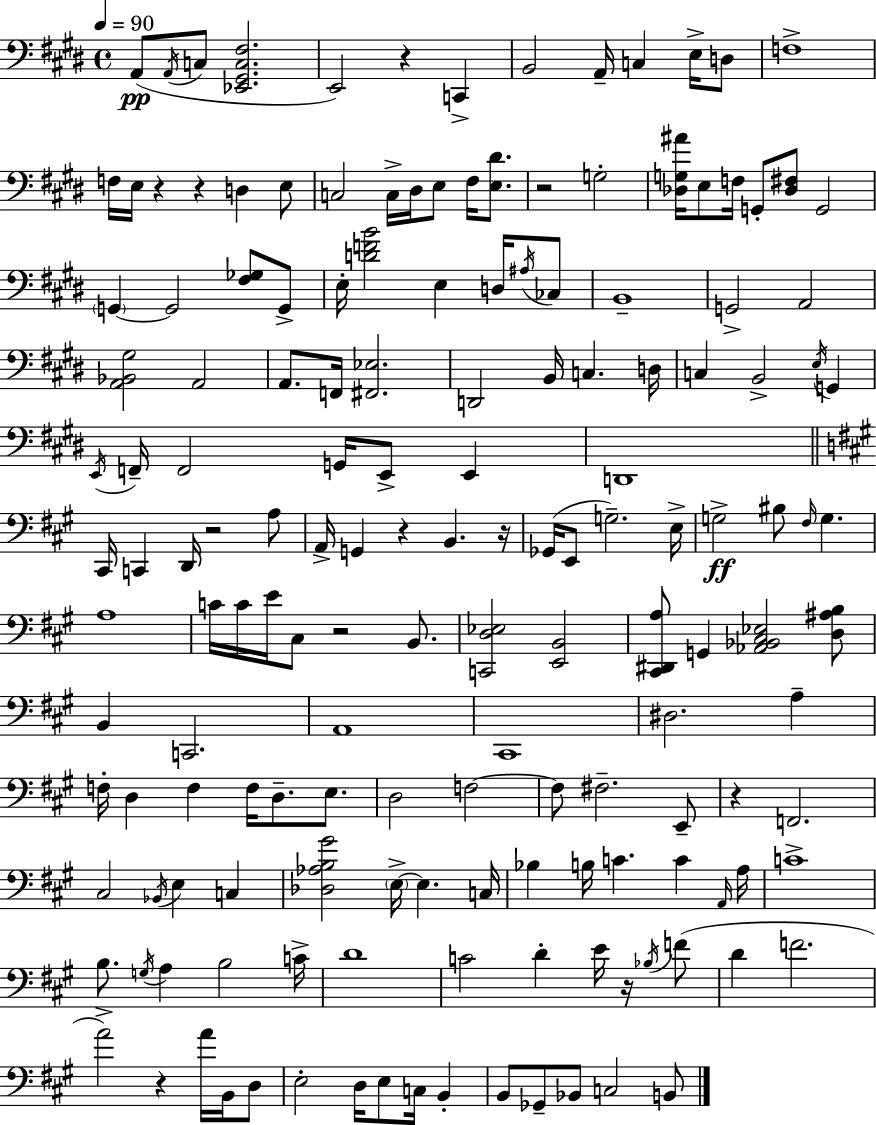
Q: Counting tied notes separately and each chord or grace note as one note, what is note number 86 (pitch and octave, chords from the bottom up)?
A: [C#2,D#2,A3]